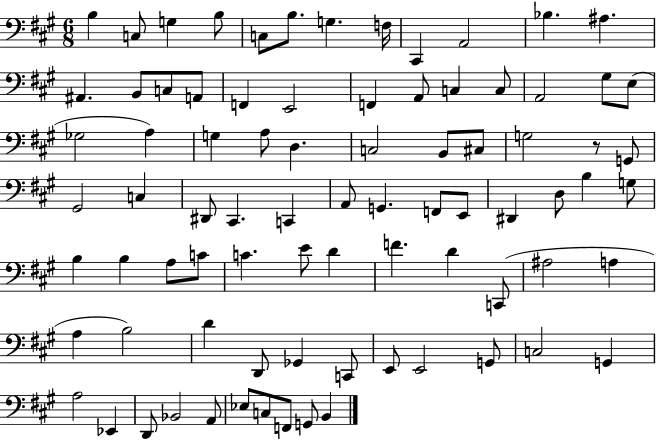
X:1
T:
M:6/8
L:1/8
K:A clef=bass
B,2 =C, =G,2 B, | =C, B,3/2 =G,3 =F,/2 | C,,2 A,,4 | _B,3 ^A,3 |
^A,,3 B,, =C, =A,, | =F,,2 E,,4 | =F,,2 A,, =C,2 =C, | A,,4 G, (E, |
_G,4 A,2) | =G,2 A, D,3 | =C,4 B,, ^C, | =G,4 z =G,, |
G,,4 =C,2 | ^D,, C,,3 =C,,2 | A,, =G,,3 =F,, E,, | ^D,,2 =D, B,2 =G, |
B,2 B,2 A, =C | =C3 E D2 | =F3 D2 (=C,, | ^A,4 =A,2 |
A,2 B,4) | D2 D,, _G,,2 =C,, | E,, E,,4 =G,, | =C,4 =G,,2 |
A,4 _E,,2 | D,, _B,,4 A,, | _E, =C, =F,, =G,, B,,2 |]